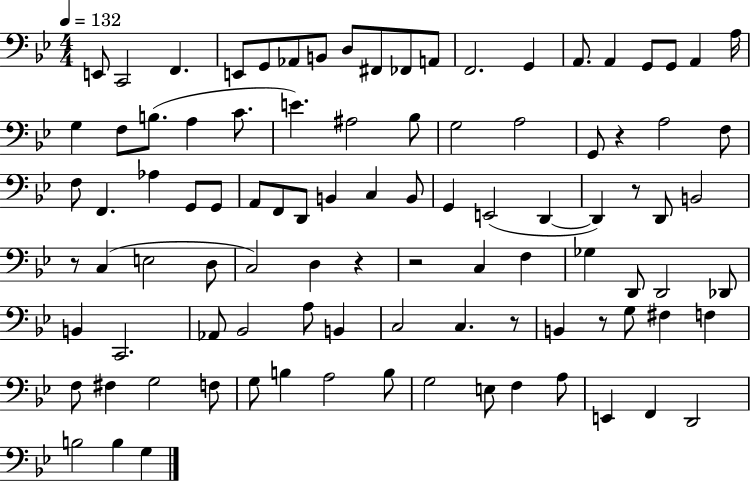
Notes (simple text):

E2/e C2/h F2/q. E2/e G2/e Ab2/e B2/e D3/e F#2/e Fb2/e A2/e F2/h. G2/q A2/e. A2/q G2/e G2/e A2/q A3/s G3/q F3/e B3/e. A3/q C4/e. E4/q. A#3/h Bb3/e G3/h A3/h G2/e R/q A3/h F3/e F3/e F2/q. Ab3/q G2/e G2/e A2/e F2/e D2/e B2/q C3/q B2/e G2/q E2/h D2/q D2/q R/e D2/e B2/h R/e C3/q E3/h D3/e C3/h D3/q R/q R/h C3/q F3/q Gb3/q D2/e D2/h Db2/e B2/q C2/h. Ab2/e Bb2/h A3/e B2/q C3/h C3/q. R/e B2/q R/e G3/e F#3/q F3/q F3/e F#3/q G3/h F3/e G3/e B3/q A3/h B3/e G3/h E3/e F3/q A3/e E2/q F2/q D2/h B3/h B3/q G3/q